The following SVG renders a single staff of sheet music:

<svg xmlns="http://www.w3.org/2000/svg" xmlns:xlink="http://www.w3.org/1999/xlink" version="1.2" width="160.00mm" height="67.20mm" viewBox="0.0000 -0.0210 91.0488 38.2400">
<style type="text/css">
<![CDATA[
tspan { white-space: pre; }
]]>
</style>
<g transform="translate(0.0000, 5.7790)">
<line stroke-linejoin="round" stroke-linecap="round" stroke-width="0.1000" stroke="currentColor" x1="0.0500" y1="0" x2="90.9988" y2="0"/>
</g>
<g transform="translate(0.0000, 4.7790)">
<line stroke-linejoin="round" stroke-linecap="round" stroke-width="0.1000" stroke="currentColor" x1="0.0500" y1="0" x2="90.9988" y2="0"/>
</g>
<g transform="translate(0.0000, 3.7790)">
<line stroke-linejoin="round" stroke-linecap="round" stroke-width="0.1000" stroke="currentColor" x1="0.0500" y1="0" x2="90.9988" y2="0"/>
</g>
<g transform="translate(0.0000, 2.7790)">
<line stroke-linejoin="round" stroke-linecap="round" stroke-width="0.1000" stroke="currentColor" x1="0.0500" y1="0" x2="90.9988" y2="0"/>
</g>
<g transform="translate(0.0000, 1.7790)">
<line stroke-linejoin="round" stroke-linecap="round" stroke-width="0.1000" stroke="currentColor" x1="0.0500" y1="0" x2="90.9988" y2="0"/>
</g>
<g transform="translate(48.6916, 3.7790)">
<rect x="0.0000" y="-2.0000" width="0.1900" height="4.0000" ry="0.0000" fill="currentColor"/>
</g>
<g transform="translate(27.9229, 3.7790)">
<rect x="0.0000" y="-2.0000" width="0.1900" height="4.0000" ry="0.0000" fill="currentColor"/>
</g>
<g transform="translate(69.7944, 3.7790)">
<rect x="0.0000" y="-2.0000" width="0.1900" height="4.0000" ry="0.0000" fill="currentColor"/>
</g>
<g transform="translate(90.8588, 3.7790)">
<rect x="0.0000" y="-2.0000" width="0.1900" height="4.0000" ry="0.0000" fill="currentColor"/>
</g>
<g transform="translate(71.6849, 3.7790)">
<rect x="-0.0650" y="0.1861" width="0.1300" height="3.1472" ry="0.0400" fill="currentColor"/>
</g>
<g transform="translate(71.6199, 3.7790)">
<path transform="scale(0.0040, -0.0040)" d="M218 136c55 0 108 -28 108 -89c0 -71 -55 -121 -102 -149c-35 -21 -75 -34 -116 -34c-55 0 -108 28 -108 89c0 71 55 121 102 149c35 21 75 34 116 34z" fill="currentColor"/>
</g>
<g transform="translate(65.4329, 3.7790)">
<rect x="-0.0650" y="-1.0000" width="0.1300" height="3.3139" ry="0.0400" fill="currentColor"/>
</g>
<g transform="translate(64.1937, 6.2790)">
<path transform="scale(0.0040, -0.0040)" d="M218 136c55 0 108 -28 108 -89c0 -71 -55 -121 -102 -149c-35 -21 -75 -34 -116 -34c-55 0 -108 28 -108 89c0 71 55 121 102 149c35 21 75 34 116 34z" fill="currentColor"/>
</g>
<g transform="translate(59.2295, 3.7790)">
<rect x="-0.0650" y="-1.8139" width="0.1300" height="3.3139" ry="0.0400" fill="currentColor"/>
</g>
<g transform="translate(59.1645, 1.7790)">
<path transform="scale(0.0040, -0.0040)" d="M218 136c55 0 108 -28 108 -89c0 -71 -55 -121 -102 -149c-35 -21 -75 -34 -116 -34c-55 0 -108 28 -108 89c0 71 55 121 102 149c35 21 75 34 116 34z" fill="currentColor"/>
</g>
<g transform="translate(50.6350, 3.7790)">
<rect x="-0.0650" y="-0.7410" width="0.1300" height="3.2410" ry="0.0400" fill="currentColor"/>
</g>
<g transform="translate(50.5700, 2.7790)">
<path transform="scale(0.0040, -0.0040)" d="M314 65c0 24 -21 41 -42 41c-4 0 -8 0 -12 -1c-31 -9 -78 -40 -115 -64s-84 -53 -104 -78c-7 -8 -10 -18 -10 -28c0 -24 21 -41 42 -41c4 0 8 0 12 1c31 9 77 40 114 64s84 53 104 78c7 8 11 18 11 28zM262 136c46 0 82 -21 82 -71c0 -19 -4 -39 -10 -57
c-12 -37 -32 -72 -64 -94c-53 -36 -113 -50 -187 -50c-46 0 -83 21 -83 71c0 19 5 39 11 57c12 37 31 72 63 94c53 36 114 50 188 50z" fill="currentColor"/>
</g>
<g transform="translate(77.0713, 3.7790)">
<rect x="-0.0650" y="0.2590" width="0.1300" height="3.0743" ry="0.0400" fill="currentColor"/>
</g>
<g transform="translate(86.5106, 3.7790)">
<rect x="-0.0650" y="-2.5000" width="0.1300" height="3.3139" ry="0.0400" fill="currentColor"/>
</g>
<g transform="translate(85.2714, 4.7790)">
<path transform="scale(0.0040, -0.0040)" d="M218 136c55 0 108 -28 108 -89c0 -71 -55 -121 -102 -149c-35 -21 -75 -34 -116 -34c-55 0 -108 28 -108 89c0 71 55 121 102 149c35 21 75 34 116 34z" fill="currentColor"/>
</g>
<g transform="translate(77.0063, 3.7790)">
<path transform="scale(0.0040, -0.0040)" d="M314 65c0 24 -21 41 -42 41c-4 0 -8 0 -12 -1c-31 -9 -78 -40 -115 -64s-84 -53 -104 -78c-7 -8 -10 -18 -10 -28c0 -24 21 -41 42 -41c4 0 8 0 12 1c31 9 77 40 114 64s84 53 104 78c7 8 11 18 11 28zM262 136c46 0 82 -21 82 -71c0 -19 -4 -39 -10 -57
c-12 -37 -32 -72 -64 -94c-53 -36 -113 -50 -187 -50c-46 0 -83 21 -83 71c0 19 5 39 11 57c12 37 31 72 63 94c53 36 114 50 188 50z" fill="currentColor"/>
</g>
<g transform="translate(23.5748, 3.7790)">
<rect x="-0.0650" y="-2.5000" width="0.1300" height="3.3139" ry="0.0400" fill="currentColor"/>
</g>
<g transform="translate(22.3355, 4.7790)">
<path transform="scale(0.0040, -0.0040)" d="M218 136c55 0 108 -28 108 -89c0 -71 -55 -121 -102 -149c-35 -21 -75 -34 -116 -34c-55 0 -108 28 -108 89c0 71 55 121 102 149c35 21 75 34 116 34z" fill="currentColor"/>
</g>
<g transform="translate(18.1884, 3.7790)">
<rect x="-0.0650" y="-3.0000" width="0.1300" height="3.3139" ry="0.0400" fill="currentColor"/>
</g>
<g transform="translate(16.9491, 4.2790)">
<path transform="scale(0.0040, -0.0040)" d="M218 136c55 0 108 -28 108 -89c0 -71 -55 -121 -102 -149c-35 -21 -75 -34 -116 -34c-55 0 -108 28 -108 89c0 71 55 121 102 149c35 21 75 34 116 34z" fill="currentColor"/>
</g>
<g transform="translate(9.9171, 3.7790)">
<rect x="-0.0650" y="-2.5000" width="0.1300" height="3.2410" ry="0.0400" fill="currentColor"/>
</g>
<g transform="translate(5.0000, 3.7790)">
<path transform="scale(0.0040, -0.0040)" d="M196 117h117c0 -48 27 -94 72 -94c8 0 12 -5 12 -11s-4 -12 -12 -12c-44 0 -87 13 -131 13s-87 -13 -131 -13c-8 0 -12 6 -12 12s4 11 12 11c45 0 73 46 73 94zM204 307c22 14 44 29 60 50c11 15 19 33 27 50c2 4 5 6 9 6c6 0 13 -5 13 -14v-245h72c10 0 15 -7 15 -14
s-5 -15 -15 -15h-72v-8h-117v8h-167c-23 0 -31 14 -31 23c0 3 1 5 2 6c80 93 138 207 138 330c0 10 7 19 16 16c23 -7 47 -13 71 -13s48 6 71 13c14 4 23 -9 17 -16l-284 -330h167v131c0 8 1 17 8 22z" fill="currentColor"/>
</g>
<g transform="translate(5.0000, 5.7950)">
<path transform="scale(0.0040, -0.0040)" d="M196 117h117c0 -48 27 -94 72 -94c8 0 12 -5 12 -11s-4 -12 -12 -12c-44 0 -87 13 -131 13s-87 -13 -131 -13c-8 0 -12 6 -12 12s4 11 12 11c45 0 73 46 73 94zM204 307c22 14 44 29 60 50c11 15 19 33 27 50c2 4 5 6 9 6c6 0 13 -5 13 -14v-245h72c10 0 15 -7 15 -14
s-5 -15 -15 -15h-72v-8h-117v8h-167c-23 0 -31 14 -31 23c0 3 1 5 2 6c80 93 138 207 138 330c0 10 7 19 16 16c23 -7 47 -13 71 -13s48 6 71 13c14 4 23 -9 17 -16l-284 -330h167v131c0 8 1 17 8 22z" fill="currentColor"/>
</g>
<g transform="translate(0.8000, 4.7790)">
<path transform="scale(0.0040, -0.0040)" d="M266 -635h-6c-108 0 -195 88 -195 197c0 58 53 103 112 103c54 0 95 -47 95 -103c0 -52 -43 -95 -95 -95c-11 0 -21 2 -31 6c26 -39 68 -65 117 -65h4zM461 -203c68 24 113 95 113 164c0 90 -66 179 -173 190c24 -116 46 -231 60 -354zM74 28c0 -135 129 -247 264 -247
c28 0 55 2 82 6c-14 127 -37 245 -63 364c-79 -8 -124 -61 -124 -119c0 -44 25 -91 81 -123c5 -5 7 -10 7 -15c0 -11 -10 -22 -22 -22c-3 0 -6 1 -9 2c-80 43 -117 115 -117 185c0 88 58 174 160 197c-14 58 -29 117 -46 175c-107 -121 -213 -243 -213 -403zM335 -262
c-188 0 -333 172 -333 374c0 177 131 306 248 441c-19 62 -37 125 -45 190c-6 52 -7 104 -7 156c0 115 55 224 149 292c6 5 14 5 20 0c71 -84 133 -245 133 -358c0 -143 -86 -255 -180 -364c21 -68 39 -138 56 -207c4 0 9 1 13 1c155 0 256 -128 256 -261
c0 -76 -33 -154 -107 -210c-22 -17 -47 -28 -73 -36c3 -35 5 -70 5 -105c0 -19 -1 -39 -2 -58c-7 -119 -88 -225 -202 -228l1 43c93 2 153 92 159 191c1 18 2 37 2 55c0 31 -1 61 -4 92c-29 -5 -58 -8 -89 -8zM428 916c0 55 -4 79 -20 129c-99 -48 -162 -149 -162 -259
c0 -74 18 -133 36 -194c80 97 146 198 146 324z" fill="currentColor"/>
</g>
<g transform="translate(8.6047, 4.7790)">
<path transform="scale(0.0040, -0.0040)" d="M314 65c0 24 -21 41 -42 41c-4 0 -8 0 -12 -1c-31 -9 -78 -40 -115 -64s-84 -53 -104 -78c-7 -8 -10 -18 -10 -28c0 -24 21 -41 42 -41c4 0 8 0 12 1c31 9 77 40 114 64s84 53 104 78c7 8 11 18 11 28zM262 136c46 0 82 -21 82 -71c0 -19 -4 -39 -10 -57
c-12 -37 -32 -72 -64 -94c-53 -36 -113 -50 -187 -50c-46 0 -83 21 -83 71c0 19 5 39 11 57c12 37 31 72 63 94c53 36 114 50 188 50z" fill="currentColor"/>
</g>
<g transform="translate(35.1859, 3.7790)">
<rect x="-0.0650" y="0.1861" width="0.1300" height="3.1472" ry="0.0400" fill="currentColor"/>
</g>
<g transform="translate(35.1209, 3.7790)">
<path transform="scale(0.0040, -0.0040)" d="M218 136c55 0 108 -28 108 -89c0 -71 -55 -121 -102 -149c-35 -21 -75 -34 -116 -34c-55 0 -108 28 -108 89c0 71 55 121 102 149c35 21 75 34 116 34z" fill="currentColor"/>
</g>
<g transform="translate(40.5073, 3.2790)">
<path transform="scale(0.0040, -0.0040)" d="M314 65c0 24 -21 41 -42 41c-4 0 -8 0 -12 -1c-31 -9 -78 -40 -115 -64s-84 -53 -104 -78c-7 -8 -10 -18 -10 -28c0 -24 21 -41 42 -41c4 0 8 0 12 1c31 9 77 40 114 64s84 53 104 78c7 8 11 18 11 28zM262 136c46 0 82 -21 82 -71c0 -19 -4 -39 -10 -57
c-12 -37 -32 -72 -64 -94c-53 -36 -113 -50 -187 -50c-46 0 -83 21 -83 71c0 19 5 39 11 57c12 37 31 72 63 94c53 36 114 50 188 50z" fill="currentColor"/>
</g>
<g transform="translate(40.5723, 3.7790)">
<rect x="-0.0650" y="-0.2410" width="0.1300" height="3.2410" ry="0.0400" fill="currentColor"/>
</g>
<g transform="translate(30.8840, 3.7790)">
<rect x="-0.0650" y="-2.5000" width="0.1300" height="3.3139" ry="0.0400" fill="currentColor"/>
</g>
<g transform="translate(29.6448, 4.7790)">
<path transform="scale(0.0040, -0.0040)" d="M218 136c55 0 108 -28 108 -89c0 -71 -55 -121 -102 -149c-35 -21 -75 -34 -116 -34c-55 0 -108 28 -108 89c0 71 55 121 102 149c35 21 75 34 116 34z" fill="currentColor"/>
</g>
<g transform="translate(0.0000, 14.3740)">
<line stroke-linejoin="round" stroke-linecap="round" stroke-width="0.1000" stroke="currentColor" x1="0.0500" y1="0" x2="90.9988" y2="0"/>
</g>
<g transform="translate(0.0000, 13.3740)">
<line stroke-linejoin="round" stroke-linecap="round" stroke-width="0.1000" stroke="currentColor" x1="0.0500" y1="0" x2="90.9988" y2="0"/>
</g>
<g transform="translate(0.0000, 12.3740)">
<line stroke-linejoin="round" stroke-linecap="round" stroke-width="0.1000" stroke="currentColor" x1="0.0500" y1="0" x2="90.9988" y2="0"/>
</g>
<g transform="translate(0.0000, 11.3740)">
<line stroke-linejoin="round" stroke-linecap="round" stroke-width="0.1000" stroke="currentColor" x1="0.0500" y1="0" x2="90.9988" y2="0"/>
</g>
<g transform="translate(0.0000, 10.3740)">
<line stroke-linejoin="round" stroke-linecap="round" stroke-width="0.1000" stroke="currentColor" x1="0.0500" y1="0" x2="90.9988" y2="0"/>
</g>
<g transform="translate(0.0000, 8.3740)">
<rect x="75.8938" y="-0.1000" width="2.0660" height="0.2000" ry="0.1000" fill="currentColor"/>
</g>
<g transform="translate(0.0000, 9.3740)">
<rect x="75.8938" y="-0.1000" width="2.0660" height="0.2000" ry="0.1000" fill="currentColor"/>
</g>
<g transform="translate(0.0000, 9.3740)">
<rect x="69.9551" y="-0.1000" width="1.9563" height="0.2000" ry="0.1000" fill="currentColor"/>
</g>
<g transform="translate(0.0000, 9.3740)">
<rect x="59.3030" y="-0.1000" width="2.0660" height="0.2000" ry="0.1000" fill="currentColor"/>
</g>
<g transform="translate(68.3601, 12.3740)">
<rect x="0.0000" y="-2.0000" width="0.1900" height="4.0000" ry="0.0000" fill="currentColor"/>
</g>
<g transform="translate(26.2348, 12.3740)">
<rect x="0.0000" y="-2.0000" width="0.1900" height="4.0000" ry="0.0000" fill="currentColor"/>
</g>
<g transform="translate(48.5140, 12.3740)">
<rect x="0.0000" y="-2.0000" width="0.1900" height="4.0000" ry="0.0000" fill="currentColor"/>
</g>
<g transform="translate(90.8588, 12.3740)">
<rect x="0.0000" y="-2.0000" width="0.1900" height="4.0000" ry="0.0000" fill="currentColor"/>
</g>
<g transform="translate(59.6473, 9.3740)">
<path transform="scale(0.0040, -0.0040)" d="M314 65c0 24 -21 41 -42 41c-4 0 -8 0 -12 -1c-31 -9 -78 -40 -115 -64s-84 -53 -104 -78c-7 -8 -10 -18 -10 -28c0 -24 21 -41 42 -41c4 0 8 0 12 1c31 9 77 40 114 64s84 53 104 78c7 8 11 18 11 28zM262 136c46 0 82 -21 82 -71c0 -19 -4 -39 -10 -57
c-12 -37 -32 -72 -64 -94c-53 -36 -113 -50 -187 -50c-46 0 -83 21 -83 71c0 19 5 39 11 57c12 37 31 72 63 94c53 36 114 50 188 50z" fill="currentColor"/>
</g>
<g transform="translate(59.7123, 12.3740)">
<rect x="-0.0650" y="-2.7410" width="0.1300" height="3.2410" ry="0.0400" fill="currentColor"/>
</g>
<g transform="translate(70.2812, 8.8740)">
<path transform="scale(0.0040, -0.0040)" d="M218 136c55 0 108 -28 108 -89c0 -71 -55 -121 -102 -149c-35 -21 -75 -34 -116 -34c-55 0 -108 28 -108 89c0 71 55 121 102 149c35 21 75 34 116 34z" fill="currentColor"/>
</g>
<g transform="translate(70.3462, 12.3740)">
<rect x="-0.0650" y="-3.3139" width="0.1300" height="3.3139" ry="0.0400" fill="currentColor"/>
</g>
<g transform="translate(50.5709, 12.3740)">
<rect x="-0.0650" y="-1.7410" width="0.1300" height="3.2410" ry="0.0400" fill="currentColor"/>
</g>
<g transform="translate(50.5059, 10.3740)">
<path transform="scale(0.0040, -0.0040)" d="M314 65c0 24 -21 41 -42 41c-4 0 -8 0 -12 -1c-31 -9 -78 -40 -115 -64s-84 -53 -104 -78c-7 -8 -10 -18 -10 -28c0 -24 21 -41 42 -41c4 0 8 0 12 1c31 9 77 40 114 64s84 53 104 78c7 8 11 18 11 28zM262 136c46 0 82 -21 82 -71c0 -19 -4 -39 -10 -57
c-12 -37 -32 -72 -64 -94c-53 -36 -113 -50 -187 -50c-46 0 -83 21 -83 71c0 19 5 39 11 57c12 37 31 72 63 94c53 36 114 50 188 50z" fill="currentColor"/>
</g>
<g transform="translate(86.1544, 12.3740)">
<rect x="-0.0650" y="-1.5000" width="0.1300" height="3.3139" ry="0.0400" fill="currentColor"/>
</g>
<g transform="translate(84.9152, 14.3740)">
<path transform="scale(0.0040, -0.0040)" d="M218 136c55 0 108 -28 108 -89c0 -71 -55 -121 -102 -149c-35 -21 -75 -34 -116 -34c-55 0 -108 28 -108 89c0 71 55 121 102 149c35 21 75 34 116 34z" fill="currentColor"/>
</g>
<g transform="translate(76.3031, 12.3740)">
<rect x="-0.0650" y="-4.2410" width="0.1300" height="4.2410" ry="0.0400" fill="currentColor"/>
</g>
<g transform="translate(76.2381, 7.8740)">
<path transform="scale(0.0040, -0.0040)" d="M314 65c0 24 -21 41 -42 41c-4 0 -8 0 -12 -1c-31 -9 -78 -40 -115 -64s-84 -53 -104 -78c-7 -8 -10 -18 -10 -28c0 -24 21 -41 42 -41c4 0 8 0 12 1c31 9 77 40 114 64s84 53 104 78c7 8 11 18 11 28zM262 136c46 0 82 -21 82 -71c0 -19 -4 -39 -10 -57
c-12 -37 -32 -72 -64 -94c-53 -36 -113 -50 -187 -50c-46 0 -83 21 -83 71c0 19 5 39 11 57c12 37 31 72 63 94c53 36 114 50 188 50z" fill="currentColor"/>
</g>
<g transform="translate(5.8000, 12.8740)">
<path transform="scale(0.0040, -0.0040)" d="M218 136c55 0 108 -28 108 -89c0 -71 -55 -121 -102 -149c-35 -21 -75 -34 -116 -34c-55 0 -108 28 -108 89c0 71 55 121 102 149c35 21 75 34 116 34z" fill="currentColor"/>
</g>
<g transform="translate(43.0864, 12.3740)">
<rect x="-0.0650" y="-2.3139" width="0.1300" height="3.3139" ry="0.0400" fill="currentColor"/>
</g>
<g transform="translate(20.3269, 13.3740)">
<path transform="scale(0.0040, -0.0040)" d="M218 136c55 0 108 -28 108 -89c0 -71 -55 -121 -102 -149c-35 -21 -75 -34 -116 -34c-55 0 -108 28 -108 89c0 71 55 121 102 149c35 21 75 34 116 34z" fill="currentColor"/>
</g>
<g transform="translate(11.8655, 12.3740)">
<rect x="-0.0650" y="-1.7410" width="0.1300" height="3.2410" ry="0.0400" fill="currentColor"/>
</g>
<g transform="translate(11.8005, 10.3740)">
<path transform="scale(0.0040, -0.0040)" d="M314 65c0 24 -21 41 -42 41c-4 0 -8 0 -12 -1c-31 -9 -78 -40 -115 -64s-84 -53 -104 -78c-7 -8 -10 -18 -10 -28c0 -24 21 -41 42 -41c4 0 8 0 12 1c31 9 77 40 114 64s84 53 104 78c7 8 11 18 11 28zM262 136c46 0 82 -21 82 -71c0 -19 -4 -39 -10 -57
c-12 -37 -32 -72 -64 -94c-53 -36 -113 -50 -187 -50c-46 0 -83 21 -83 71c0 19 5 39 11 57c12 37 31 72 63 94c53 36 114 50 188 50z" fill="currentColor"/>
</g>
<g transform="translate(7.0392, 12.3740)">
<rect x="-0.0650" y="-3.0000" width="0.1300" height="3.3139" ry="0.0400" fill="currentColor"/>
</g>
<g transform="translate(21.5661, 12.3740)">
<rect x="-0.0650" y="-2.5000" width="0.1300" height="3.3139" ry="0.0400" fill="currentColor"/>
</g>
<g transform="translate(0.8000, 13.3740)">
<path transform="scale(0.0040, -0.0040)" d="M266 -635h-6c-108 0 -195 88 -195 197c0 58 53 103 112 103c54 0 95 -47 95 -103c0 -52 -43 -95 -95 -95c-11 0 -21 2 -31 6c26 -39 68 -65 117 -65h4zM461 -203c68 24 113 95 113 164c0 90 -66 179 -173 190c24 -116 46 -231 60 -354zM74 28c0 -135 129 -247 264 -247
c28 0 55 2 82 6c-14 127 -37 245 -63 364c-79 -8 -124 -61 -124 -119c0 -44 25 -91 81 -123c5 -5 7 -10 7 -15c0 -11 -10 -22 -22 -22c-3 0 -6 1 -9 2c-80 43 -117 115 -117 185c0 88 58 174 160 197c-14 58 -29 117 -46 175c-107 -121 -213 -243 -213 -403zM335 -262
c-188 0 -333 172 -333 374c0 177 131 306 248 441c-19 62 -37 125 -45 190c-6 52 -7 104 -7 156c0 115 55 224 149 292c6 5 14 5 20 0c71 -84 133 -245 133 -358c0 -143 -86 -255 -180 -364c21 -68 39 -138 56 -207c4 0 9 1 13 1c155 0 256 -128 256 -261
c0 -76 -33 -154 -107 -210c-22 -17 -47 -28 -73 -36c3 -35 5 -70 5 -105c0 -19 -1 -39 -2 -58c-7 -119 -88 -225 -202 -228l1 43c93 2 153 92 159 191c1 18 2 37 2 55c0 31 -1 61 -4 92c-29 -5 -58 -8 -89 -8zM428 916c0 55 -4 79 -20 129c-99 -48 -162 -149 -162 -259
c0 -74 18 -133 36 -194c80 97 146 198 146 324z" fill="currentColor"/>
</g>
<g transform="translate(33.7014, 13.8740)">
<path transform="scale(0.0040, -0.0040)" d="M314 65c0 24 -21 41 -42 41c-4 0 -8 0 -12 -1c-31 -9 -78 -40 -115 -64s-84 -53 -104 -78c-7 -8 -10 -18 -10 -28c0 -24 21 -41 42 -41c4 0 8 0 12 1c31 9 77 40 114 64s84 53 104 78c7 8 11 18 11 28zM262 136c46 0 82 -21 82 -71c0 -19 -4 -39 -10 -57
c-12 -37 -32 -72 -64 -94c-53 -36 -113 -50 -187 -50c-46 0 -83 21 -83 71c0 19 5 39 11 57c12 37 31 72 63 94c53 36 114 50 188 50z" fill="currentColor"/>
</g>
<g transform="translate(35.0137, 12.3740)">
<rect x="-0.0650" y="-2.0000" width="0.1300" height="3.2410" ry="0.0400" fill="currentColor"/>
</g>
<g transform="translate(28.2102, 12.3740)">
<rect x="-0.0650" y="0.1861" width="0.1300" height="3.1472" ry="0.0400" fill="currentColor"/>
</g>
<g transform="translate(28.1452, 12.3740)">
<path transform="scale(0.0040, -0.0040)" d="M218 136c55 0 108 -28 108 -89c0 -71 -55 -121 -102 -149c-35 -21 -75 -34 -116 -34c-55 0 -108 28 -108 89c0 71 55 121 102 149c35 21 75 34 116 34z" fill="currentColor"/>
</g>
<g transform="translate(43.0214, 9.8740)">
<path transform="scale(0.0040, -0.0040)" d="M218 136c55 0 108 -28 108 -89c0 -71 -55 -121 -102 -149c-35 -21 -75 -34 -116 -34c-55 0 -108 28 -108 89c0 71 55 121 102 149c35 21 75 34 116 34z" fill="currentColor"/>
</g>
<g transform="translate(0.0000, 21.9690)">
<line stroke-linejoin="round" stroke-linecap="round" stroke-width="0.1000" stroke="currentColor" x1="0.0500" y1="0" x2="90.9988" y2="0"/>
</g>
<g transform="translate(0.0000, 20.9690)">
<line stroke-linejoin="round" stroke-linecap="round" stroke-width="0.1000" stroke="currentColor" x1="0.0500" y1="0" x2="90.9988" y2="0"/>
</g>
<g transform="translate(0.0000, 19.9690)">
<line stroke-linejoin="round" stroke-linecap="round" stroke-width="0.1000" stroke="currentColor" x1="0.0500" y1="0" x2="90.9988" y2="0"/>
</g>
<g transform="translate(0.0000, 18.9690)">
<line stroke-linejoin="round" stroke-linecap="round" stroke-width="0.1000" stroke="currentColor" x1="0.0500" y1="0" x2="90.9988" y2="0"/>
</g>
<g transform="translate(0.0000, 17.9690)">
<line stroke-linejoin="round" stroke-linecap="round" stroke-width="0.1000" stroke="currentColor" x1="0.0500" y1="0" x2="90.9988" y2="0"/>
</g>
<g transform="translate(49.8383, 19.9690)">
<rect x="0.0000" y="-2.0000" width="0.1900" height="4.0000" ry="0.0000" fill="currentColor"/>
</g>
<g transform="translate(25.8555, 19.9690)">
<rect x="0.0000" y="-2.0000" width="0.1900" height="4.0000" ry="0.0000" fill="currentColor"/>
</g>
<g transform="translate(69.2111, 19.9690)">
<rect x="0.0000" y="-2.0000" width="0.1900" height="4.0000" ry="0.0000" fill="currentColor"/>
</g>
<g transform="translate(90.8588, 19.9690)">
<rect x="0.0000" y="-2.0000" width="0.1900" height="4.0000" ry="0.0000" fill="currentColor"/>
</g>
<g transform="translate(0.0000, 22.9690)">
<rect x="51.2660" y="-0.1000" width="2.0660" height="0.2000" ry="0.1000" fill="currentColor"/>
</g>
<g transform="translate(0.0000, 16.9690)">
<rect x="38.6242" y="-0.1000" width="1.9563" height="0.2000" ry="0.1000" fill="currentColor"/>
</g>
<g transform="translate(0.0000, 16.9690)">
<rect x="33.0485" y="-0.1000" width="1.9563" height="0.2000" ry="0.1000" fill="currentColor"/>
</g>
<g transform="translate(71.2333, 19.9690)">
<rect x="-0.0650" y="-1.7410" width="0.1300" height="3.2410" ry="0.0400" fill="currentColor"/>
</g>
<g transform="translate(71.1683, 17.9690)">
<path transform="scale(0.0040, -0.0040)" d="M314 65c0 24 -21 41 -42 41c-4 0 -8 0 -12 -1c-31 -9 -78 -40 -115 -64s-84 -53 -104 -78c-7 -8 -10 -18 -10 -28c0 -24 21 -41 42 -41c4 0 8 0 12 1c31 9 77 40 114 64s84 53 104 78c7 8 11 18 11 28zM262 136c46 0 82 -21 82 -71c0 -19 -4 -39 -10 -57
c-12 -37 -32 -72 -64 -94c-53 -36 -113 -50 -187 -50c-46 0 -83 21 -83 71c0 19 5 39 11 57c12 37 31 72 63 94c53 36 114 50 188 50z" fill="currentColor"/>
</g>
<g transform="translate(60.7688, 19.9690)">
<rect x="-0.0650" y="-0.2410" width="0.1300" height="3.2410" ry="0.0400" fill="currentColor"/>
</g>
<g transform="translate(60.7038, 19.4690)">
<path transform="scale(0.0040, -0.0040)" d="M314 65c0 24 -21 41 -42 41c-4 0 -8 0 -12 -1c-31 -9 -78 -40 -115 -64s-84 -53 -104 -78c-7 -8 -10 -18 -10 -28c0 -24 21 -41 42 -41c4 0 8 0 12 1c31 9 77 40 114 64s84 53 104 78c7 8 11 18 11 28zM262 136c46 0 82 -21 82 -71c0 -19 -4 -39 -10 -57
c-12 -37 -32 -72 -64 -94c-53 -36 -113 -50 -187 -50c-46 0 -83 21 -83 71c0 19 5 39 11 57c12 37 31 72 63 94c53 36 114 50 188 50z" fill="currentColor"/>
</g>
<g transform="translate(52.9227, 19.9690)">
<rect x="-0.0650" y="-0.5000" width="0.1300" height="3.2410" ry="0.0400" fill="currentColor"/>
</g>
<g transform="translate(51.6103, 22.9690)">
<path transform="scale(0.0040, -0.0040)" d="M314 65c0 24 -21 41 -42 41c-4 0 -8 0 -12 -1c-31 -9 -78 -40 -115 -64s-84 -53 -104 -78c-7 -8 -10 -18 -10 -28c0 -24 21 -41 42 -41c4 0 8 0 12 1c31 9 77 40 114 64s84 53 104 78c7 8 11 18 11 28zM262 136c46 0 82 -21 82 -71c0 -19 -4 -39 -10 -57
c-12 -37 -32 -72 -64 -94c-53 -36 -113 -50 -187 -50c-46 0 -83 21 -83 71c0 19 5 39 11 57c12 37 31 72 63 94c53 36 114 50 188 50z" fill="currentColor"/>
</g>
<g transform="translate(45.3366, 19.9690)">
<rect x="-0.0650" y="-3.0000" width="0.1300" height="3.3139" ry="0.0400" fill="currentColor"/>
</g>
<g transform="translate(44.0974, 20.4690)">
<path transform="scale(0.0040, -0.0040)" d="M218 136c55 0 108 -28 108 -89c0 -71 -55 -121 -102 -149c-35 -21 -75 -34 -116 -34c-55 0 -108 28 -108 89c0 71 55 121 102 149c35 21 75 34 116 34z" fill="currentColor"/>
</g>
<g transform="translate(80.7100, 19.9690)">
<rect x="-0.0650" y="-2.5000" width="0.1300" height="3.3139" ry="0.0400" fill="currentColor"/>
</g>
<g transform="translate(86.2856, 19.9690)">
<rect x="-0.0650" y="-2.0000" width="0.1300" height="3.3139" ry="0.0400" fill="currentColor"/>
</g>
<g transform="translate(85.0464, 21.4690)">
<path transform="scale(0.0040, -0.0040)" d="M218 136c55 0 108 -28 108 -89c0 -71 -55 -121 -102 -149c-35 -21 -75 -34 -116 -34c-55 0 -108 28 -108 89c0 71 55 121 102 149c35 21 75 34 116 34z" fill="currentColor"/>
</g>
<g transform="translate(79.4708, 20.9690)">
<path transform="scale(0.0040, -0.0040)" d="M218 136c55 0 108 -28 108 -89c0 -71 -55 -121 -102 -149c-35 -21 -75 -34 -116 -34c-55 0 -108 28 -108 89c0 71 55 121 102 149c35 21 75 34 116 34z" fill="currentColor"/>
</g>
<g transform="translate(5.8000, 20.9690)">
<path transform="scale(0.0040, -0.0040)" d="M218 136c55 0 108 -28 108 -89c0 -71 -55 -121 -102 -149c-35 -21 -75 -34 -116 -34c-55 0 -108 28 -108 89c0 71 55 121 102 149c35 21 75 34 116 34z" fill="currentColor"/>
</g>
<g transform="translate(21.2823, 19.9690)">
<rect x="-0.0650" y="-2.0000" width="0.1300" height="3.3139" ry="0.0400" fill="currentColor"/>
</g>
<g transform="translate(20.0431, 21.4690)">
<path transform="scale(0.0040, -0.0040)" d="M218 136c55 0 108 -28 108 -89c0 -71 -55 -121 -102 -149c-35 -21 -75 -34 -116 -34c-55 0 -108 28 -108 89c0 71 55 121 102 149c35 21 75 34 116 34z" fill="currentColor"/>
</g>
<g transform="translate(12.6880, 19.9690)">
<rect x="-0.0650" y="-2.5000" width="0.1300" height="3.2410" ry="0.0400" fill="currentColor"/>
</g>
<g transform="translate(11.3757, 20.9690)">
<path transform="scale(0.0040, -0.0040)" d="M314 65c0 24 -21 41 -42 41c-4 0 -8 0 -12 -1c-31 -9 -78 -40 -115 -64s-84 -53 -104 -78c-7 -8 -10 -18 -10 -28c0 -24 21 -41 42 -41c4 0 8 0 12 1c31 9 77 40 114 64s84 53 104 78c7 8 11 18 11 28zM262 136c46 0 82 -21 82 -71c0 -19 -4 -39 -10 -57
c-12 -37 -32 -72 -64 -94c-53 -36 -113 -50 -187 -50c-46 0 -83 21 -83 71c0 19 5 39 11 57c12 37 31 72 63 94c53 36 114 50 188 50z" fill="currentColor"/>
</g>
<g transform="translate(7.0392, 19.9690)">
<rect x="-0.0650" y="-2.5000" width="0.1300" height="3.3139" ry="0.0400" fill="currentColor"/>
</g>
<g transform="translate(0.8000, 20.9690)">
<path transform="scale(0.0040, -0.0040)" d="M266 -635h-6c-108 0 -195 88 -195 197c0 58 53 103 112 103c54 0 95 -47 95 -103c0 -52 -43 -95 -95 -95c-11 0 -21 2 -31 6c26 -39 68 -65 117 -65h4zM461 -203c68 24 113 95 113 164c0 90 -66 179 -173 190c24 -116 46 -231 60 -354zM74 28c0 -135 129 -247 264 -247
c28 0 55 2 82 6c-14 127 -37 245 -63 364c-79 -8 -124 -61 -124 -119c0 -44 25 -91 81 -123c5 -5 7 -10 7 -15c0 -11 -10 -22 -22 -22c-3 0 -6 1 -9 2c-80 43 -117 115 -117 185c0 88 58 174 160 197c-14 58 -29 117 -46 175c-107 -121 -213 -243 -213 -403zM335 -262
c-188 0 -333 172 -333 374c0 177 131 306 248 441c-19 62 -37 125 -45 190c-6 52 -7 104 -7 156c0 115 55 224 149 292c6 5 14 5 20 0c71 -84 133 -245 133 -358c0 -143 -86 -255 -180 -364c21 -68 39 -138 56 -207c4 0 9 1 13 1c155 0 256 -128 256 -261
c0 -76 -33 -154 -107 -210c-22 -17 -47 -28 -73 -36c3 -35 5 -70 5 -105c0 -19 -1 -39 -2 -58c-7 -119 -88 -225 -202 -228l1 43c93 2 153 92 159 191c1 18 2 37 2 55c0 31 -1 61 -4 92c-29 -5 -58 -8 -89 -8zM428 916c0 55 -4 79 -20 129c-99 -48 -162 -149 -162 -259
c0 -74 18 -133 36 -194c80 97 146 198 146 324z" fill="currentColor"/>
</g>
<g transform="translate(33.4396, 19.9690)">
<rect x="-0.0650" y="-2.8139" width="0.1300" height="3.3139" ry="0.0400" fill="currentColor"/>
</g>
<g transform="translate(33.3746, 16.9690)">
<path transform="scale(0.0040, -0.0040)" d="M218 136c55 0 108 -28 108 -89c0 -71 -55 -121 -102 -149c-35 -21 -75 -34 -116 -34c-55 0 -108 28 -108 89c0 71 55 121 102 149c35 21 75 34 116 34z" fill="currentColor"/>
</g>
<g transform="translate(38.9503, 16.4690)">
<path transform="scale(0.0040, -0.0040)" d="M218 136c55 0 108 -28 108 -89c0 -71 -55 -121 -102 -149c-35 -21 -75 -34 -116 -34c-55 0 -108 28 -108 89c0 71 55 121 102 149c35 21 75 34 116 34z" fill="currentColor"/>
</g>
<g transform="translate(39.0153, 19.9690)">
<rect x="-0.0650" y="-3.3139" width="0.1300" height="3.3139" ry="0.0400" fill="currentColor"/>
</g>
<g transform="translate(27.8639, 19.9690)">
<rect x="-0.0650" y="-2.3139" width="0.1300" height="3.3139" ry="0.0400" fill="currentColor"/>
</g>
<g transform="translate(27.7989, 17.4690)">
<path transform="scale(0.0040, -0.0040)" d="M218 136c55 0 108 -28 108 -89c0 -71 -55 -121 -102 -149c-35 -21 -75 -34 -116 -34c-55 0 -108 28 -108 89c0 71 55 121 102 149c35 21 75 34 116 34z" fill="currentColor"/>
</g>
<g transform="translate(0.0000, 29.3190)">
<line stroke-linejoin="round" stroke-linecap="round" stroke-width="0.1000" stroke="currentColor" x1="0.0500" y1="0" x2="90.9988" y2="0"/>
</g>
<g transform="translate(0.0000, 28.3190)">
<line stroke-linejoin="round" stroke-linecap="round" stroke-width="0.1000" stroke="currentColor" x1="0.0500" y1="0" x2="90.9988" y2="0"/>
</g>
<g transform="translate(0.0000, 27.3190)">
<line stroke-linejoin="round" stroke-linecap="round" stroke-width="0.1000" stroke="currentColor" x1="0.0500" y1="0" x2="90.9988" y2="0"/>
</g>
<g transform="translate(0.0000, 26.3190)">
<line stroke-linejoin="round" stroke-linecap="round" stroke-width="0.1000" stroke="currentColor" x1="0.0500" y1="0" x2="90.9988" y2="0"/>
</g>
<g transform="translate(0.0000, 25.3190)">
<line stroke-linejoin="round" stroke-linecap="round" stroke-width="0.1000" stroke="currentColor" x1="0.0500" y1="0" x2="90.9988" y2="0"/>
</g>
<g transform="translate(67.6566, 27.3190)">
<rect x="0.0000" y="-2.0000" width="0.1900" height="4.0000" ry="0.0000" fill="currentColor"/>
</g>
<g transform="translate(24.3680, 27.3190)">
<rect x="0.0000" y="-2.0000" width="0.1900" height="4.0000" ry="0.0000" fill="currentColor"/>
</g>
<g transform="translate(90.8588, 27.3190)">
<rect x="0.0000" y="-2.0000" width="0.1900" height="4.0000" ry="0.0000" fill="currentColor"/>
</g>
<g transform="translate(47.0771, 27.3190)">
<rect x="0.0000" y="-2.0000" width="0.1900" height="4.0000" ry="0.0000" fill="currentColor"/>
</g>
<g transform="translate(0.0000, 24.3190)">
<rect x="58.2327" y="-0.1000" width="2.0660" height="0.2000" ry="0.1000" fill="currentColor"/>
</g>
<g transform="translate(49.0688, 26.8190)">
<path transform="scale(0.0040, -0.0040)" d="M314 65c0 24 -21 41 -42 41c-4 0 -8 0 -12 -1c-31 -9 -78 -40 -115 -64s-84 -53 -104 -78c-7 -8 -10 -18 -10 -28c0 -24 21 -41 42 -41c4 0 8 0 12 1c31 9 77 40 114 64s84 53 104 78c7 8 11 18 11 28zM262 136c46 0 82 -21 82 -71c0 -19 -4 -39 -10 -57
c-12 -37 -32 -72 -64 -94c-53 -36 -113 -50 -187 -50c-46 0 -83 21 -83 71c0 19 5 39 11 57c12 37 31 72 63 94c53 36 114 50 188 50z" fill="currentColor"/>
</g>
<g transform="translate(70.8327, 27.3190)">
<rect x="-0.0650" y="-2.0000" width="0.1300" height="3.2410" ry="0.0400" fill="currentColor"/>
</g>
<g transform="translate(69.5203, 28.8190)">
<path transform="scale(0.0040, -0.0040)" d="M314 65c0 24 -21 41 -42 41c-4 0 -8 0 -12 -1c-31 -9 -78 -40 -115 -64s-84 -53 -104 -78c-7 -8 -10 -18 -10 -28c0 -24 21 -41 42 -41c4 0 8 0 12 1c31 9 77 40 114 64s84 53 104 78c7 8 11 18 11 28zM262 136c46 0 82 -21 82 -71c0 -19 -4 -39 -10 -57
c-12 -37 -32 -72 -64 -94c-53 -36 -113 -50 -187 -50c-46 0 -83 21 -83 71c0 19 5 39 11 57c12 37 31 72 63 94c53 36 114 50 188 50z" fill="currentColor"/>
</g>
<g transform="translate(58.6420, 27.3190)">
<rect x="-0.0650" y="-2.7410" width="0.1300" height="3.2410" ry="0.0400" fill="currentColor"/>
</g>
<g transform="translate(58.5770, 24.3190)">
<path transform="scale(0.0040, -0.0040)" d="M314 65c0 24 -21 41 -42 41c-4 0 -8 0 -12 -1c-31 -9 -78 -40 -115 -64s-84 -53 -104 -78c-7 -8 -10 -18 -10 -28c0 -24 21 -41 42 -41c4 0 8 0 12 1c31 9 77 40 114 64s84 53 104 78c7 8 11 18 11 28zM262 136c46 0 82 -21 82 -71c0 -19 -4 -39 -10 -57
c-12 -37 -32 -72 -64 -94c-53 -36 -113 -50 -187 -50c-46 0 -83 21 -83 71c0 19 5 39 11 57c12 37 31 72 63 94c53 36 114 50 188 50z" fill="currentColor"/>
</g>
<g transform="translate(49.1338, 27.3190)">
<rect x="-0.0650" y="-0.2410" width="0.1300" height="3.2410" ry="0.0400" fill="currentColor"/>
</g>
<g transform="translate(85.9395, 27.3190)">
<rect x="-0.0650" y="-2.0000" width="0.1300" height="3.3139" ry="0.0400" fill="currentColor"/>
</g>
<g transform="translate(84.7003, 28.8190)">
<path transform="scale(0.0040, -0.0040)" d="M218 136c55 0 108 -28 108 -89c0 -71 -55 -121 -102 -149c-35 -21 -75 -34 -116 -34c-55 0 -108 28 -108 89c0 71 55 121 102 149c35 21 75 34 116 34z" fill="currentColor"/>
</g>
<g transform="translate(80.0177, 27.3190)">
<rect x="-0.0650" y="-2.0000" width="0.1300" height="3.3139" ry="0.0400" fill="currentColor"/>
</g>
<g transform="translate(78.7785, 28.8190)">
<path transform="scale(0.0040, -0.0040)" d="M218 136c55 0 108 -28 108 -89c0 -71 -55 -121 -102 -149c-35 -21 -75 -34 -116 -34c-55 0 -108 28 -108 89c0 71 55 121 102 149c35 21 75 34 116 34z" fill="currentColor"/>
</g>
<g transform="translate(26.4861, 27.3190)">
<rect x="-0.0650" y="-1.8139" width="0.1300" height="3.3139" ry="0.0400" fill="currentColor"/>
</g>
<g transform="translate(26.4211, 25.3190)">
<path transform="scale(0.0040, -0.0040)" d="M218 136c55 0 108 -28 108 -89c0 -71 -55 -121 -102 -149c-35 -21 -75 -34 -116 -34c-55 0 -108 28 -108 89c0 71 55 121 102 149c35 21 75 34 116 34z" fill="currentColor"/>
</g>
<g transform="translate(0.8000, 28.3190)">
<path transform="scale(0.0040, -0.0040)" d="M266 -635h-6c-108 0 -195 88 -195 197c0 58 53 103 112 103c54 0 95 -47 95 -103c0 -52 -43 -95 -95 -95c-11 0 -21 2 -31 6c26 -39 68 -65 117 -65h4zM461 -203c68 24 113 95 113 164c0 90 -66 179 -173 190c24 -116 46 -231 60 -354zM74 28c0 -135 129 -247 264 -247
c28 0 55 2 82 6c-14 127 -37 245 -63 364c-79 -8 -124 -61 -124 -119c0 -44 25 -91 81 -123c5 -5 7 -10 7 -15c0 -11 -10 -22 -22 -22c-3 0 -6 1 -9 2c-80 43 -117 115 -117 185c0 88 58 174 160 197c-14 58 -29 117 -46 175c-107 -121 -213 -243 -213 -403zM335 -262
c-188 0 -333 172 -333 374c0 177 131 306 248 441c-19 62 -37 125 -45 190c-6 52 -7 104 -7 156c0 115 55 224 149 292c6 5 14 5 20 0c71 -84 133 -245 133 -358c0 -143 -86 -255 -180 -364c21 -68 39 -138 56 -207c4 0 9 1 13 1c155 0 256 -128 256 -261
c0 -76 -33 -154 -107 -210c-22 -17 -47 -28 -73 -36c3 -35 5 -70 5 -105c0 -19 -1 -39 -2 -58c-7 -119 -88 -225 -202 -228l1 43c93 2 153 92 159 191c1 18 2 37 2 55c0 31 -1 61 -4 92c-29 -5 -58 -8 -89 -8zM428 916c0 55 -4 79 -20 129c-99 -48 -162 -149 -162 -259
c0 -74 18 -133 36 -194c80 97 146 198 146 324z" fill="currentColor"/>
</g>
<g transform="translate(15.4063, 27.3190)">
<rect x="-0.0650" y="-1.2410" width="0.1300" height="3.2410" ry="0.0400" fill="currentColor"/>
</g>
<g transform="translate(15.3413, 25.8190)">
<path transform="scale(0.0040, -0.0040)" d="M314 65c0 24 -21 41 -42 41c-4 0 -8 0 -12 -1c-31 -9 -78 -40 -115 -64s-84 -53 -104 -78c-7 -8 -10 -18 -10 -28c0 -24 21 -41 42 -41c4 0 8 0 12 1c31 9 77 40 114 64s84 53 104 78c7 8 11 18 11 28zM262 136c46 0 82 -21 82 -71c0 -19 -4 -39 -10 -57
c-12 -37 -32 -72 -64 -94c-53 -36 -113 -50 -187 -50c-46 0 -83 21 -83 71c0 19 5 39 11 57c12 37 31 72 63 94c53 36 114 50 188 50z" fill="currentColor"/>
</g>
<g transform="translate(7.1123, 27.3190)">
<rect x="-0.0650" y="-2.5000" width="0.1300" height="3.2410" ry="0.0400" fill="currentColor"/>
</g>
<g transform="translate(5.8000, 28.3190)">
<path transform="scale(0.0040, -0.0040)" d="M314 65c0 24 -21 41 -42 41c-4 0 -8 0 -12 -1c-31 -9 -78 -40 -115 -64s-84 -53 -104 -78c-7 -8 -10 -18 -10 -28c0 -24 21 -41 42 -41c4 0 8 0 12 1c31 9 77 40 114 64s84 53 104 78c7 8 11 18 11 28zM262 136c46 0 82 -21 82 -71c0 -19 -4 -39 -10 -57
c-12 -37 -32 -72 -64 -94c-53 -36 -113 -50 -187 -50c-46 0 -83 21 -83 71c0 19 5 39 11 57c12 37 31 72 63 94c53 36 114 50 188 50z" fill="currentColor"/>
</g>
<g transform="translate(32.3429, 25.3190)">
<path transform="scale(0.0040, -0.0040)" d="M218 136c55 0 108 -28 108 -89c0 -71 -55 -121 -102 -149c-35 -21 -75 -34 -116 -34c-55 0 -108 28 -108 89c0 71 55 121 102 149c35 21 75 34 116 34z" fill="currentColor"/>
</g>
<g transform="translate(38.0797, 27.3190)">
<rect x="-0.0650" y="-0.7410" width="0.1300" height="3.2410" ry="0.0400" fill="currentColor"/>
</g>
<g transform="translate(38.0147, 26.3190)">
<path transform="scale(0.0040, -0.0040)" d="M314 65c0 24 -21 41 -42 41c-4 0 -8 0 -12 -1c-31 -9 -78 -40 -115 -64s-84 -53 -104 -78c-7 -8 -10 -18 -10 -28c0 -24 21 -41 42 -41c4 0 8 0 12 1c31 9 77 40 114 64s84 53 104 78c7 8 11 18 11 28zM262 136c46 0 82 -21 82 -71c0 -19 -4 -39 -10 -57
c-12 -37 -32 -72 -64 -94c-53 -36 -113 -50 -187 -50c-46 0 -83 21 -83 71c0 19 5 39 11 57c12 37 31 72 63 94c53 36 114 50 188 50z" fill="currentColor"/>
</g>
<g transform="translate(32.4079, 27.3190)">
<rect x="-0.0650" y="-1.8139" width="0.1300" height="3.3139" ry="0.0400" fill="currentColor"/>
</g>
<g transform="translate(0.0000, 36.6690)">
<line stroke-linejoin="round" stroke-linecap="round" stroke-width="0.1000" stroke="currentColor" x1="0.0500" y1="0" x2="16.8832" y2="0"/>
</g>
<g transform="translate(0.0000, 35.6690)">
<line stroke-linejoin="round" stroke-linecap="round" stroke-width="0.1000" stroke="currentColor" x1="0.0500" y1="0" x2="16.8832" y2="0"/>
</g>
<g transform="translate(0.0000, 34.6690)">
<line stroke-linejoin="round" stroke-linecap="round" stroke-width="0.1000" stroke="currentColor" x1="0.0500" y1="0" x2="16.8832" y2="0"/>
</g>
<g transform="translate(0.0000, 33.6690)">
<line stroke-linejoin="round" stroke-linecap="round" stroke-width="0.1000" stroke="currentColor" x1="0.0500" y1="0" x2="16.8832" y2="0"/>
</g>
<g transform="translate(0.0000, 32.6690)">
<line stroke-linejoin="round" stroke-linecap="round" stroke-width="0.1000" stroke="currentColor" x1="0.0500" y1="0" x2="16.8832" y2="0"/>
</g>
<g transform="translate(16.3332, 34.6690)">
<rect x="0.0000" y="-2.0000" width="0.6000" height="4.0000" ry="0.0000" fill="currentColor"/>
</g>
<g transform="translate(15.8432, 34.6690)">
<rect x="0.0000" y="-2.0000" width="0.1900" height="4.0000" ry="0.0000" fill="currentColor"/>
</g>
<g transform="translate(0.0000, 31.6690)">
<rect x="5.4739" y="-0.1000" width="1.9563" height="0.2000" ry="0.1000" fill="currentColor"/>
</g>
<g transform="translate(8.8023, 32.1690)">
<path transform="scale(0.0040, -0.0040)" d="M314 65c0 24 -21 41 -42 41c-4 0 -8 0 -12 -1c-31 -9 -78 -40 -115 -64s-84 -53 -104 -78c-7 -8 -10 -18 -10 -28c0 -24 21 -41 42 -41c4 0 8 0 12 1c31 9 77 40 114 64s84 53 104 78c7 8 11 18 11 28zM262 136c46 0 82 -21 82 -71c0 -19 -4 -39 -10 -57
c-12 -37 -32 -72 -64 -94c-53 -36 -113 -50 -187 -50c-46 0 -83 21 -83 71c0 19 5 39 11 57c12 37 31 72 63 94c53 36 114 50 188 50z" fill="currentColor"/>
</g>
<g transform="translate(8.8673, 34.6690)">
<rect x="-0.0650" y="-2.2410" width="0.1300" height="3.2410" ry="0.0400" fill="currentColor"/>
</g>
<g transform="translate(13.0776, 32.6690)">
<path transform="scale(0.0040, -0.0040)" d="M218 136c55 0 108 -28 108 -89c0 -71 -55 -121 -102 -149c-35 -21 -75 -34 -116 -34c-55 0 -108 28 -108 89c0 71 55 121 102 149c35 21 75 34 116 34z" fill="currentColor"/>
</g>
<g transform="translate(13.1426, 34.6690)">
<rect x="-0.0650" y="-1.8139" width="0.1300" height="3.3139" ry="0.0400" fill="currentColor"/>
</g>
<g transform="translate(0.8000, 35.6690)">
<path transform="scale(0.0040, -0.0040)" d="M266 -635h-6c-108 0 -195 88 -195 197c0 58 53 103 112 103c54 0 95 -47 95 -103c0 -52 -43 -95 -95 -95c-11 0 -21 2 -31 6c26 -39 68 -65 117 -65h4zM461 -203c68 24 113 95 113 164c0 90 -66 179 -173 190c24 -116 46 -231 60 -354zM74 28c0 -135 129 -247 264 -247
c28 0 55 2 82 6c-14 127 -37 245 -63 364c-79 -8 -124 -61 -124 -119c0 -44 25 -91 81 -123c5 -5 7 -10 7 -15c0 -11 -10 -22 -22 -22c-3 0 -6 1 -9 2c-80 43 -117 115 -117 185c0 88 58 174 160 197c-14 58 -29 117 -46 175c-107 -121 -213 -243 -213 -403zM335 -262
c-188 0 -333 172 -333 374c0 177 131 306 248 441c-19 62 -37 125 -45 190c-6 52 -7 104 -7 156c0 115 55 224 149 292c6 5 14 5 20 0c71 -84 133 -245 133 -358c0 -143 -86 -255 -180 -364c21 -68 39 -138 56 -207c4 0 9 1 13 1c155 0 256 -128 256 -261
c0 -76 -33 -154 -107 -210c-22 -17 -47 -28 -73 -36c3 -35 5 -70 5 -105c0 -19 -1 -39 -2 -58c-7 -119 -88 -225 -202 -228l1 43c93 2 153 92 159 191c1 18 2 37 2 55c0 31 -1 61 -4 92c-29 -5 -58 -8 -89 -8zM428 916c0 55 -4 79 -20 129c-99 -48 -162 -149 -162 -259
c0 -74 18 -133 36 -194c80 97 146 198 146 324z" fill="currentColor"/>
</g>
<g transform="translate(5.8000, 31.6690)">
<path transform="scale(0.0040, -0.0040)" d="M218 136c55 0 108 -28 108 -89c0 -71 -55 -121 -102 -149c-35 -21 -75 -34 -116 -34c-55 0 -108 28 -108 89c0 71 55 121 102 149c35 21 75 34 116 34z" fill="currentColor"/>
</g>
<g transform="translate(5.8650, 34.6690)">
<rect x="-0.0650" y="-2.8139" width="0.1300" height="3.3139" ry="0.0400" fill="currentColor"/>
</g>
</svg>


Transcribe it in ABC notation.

X:1
T:
M:4/4
L:1/8
K:C
G4 A2 G2 | G2 B2 c4 | d4 f2 D2 | B2 B4 G2 |
A2 f4 G2 | B2 F4 g2 | f4 a4 | b2 d'4 E2 |
G2 G4 F2 | g2 a2 b2 A2 | C4 c4 | f4 G2 F2 |
G4 e4 | f2 f2 d4 | c4 a4 | F4 F2 F2 |
a2 g4 f2 |]